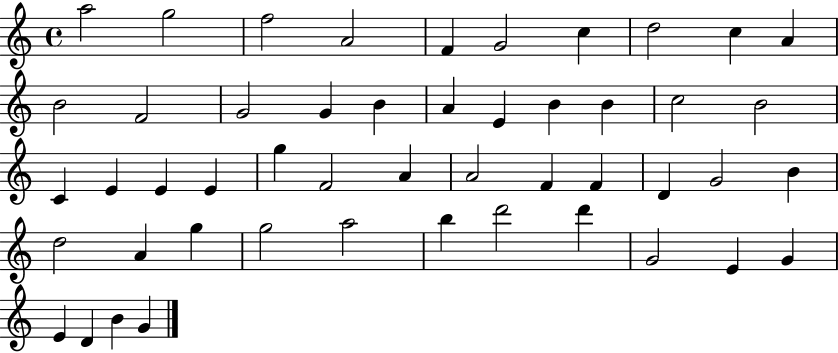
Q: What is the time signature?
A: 4/4